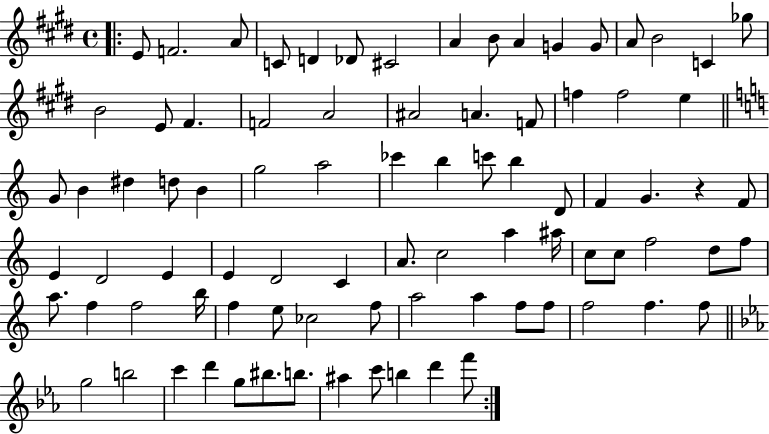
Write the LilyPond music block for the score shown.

{
  \clef treble
  \time 4/4
  \defaultTimeSignature
  \key e \major
  \repeat volta 2 { \bar ".|:" e'8 f'2. a'8 | c'8 d'4 des'8 cis'2 | a'4 b'8 a'4 g'4 g'8 | a'8 b'2 c'4 ges''8 | \break b'2 e'8 fis'4. | f'2 a'2 | ais'2 a'4. f'8 | f''4 f''2 e''4 | \break \bar "||" \break \key a \minor g'8 b'4 dis''4 d''8 b'4 | g''2 a''2 | ces'''4 b''4 c'''8 b''4 d'8 | f'4 g'4. r4 f'8 | \break e'4 d'2 e'4 | e'4 d'2 c'4 | a'8. c''2 a''4 ais''16 | c''8 c''8 f''2 d''8 f''8 | \break a''8. f''4 f''2 b''16 | f''4 e''8 ces''2 f''8 | a''2 a''4 f''8 f''8 | f''2 f''4. f''8 | \break \bar "||" \break \key c \minor g''2 b''2 | c'''4 d'''4 g''8 bis''8. b''8. | ais''4 c'''8 b''4 d'''4 f'''8 | }
}